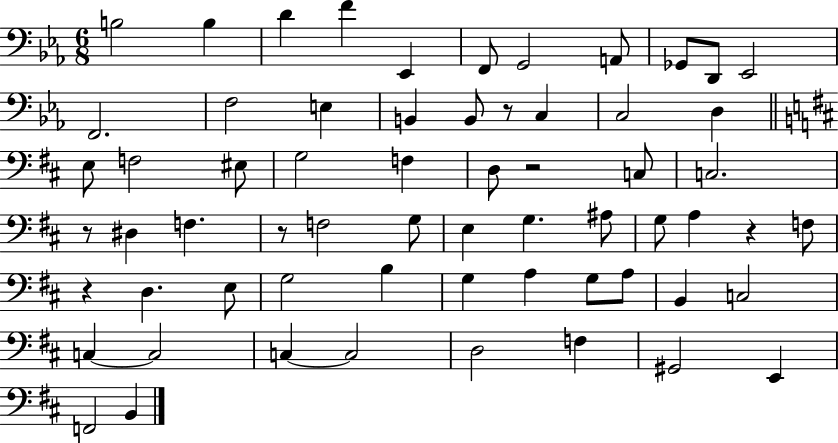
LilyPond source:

{
  \clef bass
  \numericTimeSignature
  \time 6/8
  \key ees \major
  b2 b4 | d'4 f'4 ees,4 | f,8 g,2 a,8 | ges,8 d,8 ees,2 | \break f,2. | f2 e4 | b,4 b,8 r8 c4 | c2 d4 | \break \bar "||" \break \key d \major e8 f2 eis8 | g2 f4 | d8 r2 c8 | c2. | \break r8 dis4 f4. | r8 f2 g8 | e4 g4. ais8 | g8 a4 r4 f8 | \break r4 d4. e8 | g2 b4 | g4 a4 g8 a8 | b,4 c2 | \break c4~ c2 | c4~ c2 | d2 f4 | gis,2 e,4 | \break f,2 b,4 | \bar "|."
}